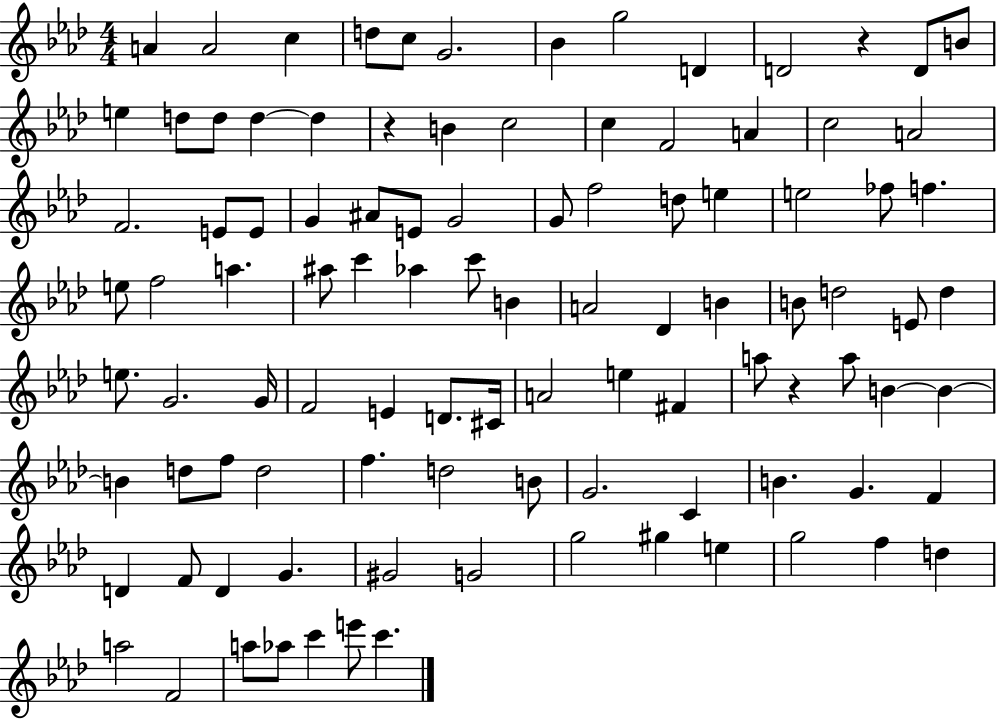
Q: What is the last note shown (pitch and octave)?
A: C6